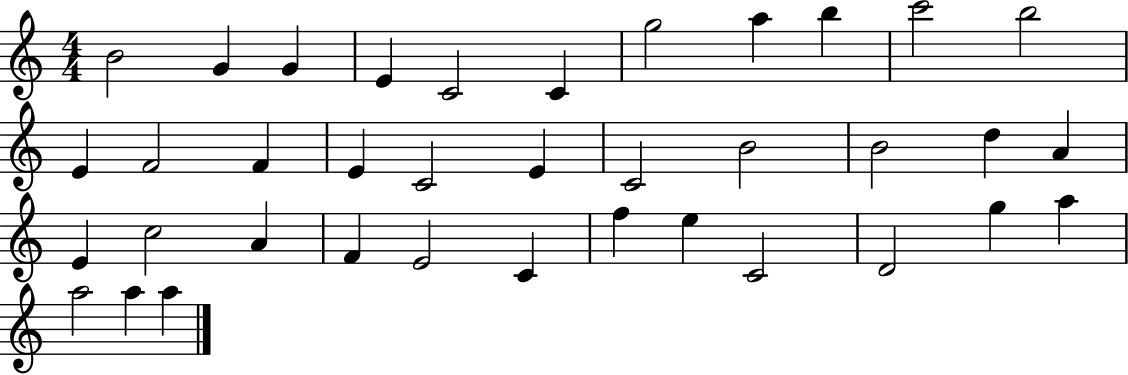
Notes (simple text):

B4/h G4/q G4/q E4/q C4/h C4/q G5/h A5/q B5/q C6/h B5/h E4/q F4/h F4/q E4/q C4/h E4/q C4/h B4/h B4/h D5/q A4/q E4/q C5/h A4/q F4/q E4/h C4/q F5/q E5/q C4/h D4/h G5/q A5/q A5/h A5/q A5/q